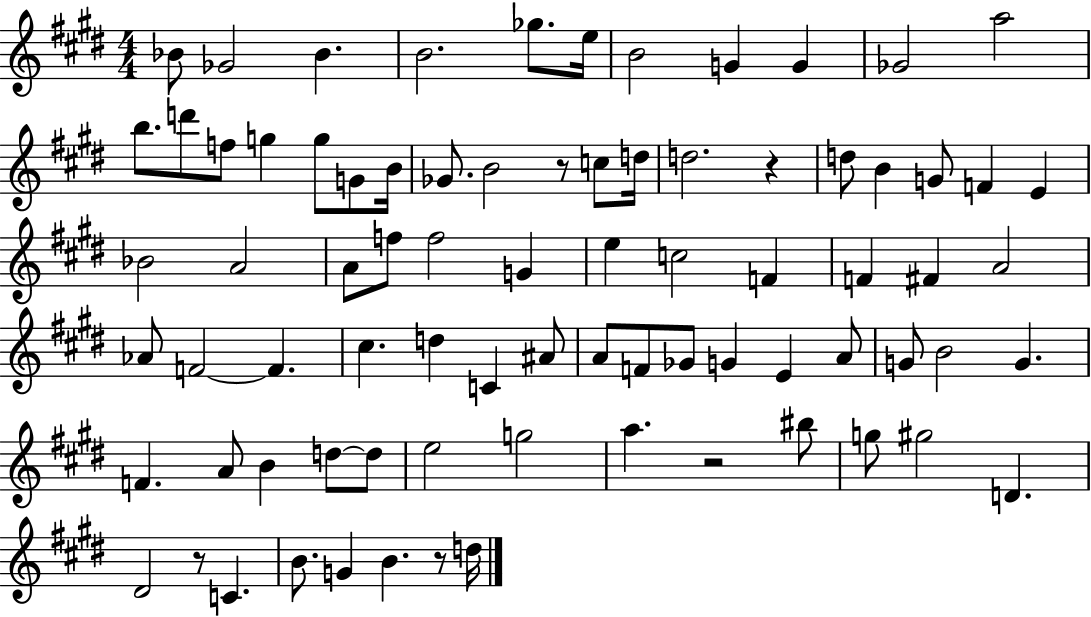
Bb4/e Gb4/h Bb4/q. B4/h. Gb5/e. E5/s B4/h G4/q G4/q Gb4/h A5/h B5/e. D6/e F5/e G5/q G5/e G4/e B4/s Gb4/e. B4/h R/e C5/e D5/s D5/h. R/q D5/e B4/q G4/e F4/q E4/q Bb4/h A4/h A4/e F5/e F5/h G4/q E5/q C5/h F4/q F4/q F#4/q A4/h Ab4/e F4/h F4/q. C#5/q. D5/q C4/q A#4/e A4/e F4/e Gb4/e G4/q E4/q A4/e G4/e B4/h G4/q. F4/q. A4/e B4/q D5/e D5/e E5/h G5/h A5/q. R/h B#5/e G5/e G#5/h D4/q. D#4/h R/e C4/q. B4/e. G4/q B4/q. R/e D5/s